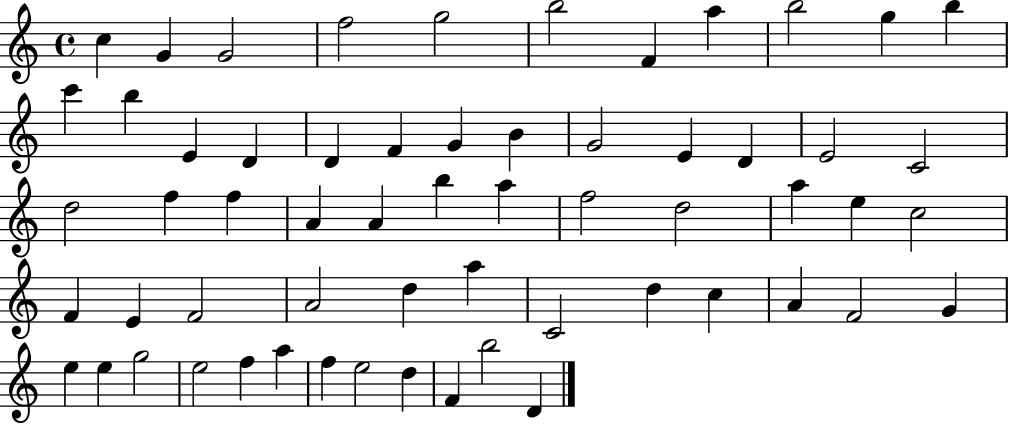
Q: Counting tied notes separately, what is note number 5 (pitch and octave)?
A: G5